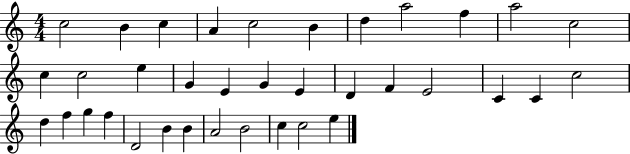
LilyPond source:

{
  \clef treble
  \numericTimeSignature
  \time 4/4
  \key c \major
  c''2 b'4 c''4 | a'4 c''2 b'4 | d''4 a''2 f''4 | a''2 c''2 | \break c''4 c''2 e''4 | g'4 e'4 g'4 e'4 | d'4 f'4 e'2 | c'4 c'4 c''2 | \break d''4 f''4 g''4 f''4 | d'2 b'4 b'4 | a'2 b'2 | c''4 c''2 e''4 | \break \bar "|."
}